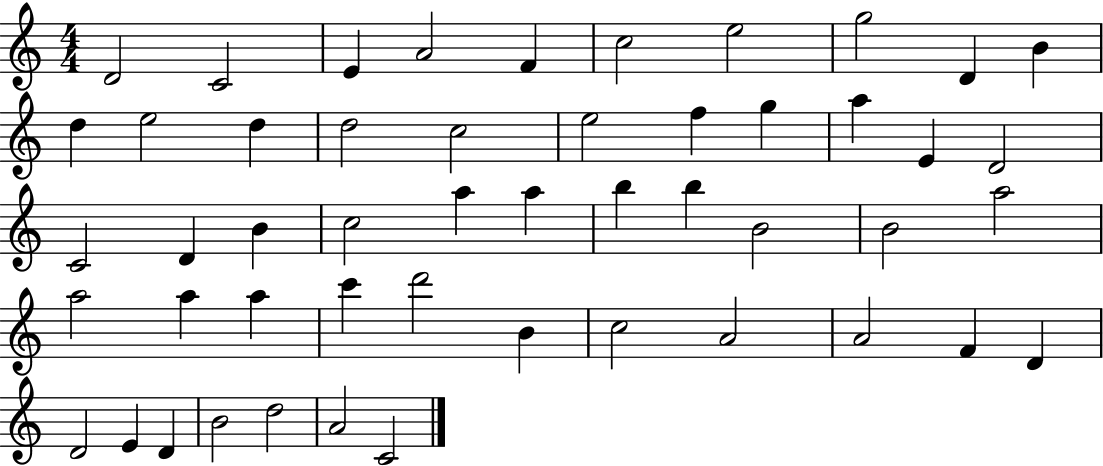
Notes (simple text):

D4/h C4/h E4/q A4/h F4/q C5/h E5/h G5/h D4/q B4/q D5/q E5/h D5/q D5/h C5/h E5/h F5/q G5/q A5/q E4/q D4/h C4/h D4/q B4/q C5/h A5/q A5/q B5/q B5/q B4/h B4/h A5/h A5/h A5/q A5/q C6/q D6/h B4/q C5/h A4/h A4/h F4/q D4/q D4/h E4/q D4/q B4/h D5/h A4/h C4/h